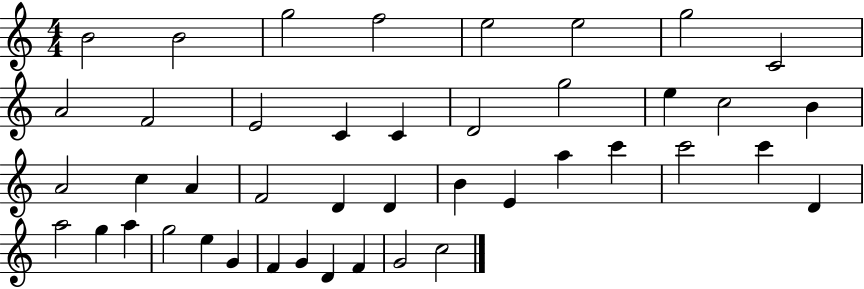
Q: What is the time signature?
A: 4/4